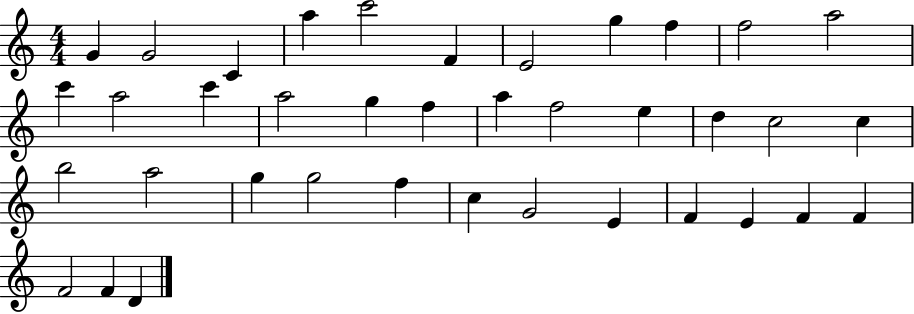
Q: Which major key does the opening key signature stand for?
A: C major